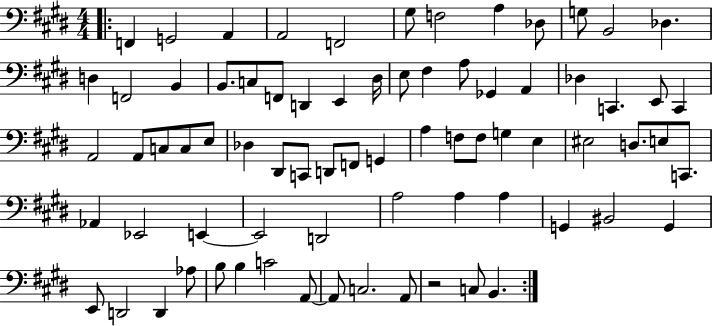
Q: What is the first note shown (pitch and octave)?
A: F2